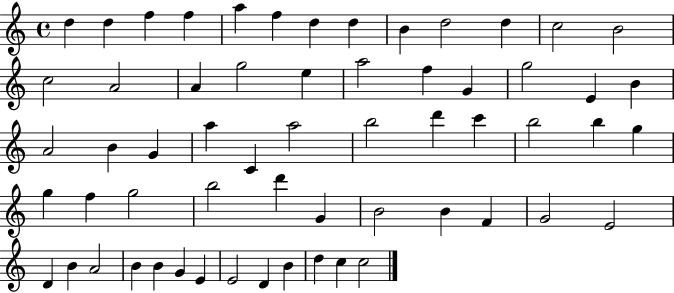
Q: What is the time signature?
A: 4/4